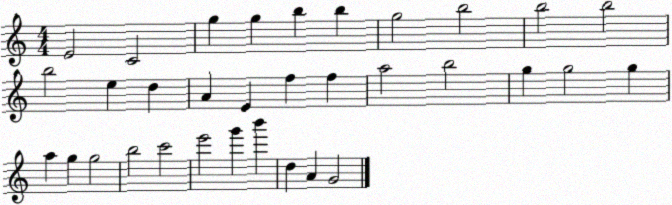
X:1
T:
M:4/4
L:1/8
K:C
E4 C4 | g2 g2 b2 b2 | g4 b4 | b4 b4 |
b4 e2 d2 | A2 E2 f2 f2 | a4 b4 | g2 g4 g2 |
a2 g2 g4 | b4 c'4 | e'4 g'2 b'2 | d2 A2 G4 |]